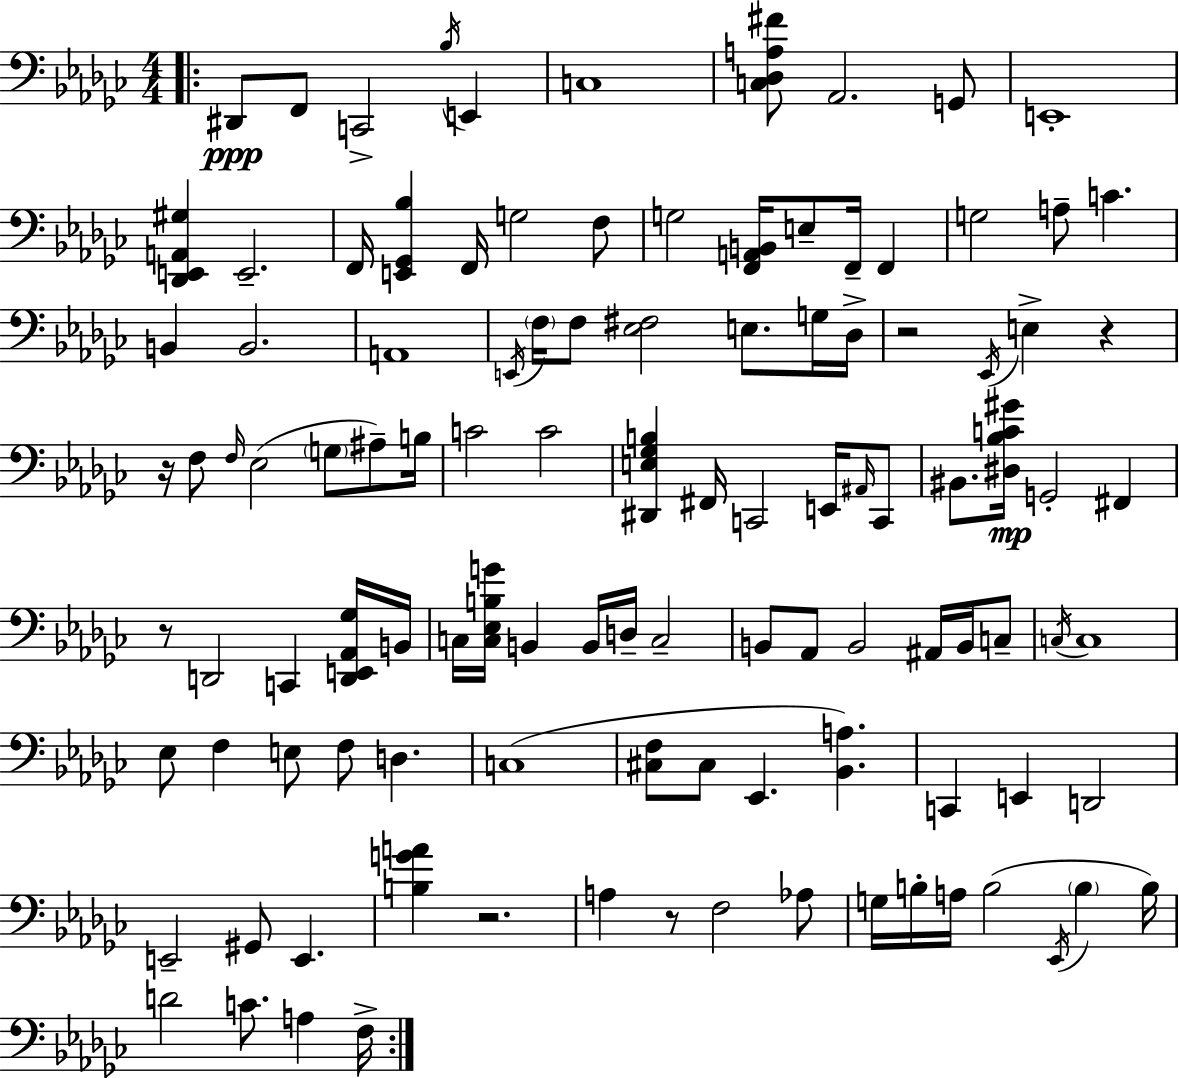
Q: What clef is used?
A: bass